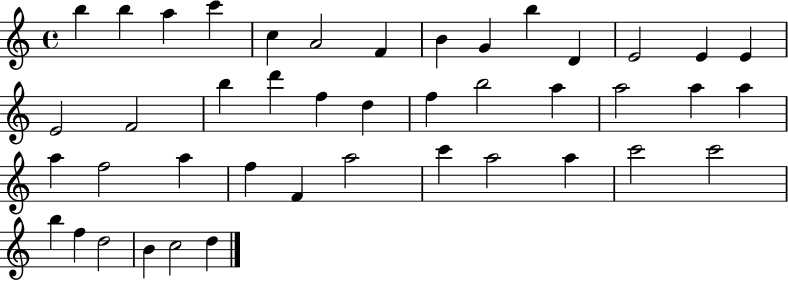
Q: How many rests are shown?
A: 0